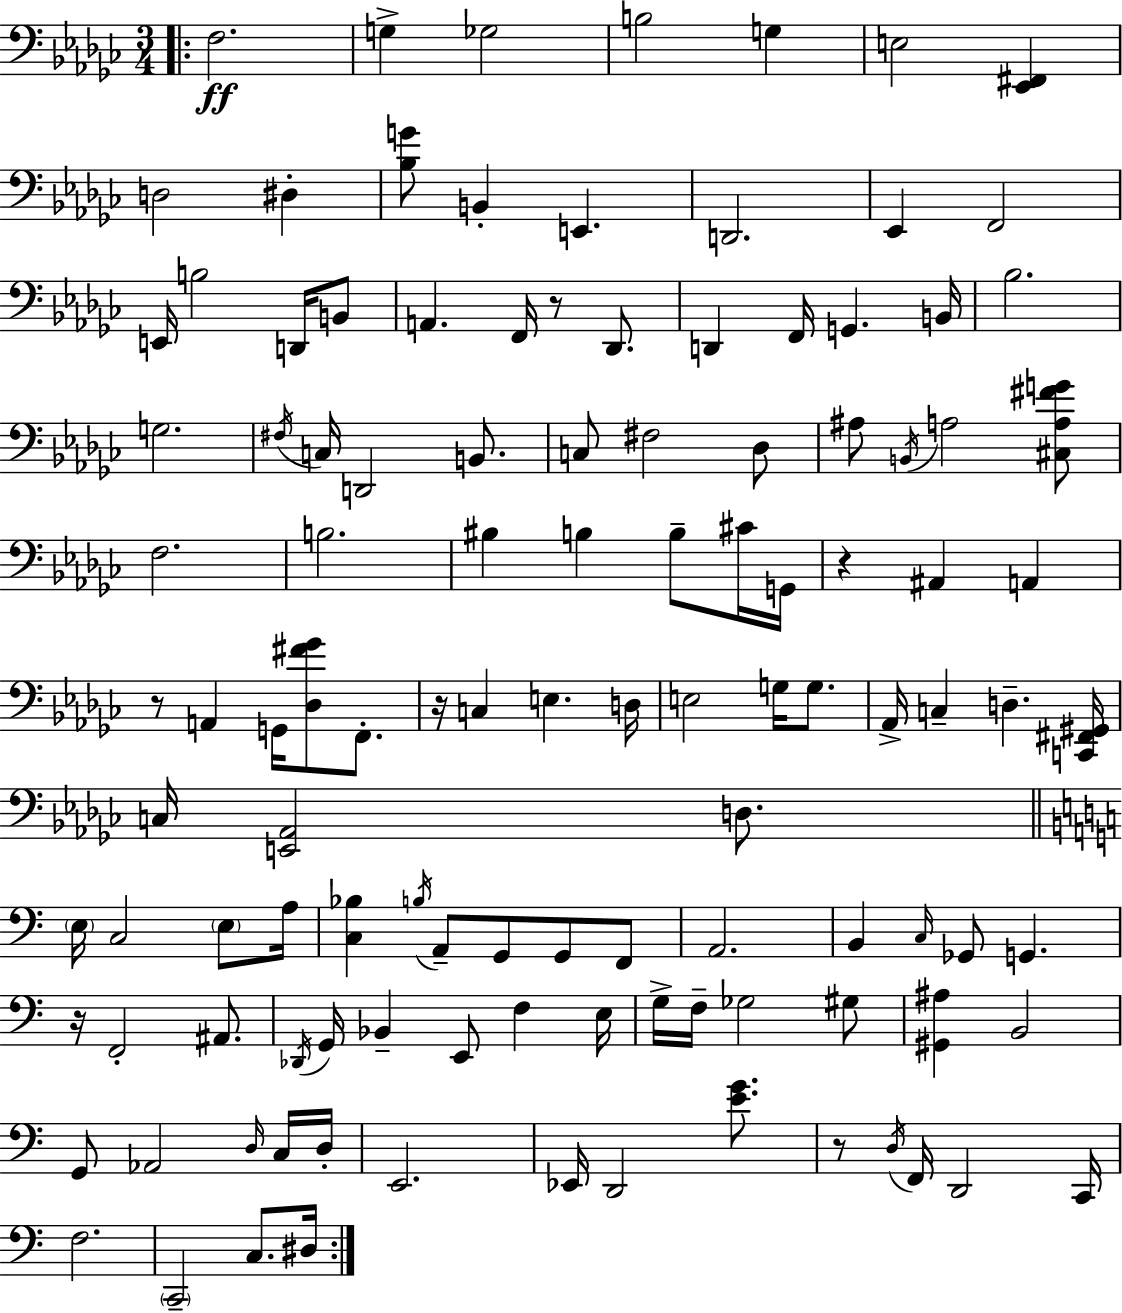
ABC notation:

X:1
T:
M:3/4
L:1/8
K:Ebm clef=bass
|: !ff!F,6 | !accent!=G,2 _G,4 | =B,4 =G,2 | =E,4 [_E,,^F,,]2 |
=D,4 .^D,2 | [B,=G] .=B,,2 =E,,3 | =D,,6 | E,,2 F,,4 |
=E,,/2 =B,4 =D,,/2 =B,, | =A,,3 F,,/2 z D,,3/2 | =D,,2 F,,/2 =G,,3 =B,,/2 | B,6 |
=G,6 | {/^F,/2} =C,/2 =D,,4 =B,,3/2 | =C, ^F,4 D, | ^A, {/=B,,/2} =A,4 [^C,=A,^F=G] |
F,6 | =B,6 | ^B,2 =B,2 !tenuto!=B, ^C/2 =G,,/2 | z2 ^A,,2 =A,,2 |
z =A,,2 =G,,/2 [D,^F_G] .=F,,3/2 | z/2 =C,2 =E,3 =D,/2 | =E,4 =G,/2 =G,3/2 | !accent!A,,/2 !tenuto!=C,2 !tenuto!=D,3 [=C,,^F,,^G,,]/2 |
=C,/2 [=E,,A,,]4 =D,3/2 ||
K:C clef=bass
E,/2 C,4 E, A,/2 | [C,_B,]2 {/=B,/2} !tenuto!A,, G,, G,, F,, | A,,6 | B,,2 {C,/2} _G,, =G,,3 |
z/2 .F,,4 ^A,,3/2 | {/_D,,/2} G,,/2 !tenuto!_B,,2 E,, F,2 E,/2 | !accent!G,/2 !tenuto!F,/2 _G,4 ^G, | [^G,,^A,]2 B,,4 |
G,, _A,,4 {D,/2} C,/2 .D,/2 | E,,6 | _E,,/2 D,,4 [=EG]3/2 | z {/D,/2} F,,/2 D,,4 C,,/2 |
F,6 | !tenuto!C,,4 C,3/2 ^D,/2 :|